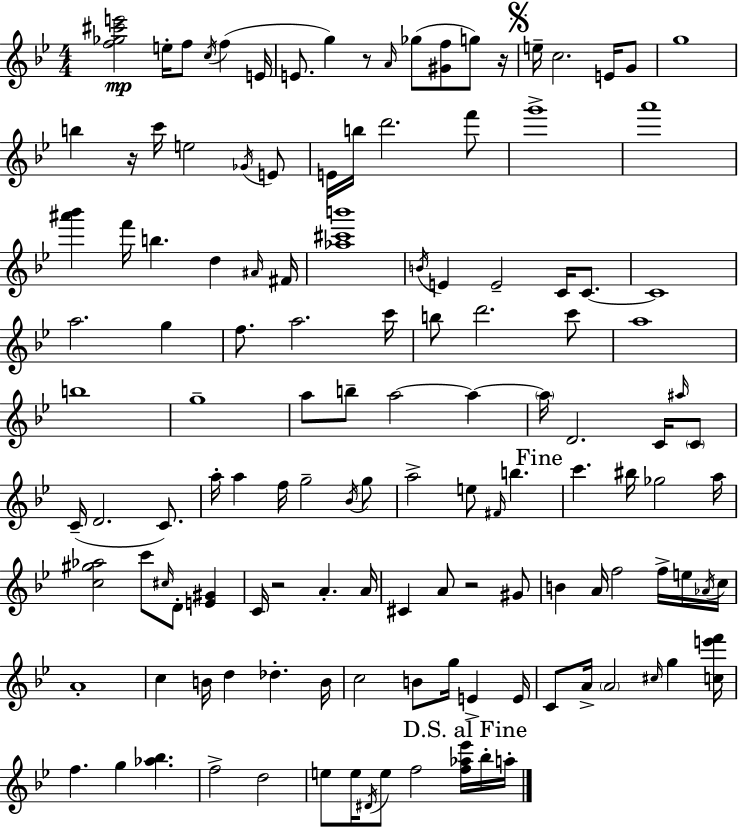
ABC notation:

X:1
T:
M:4/4
L:1/8
K:Bb
!mp![f_g^c'=e']4 .=e/2 f {/=c/2} (f2 =E/2 | =E3/2 g2) z {A/2} (_g [^Gf] =g) z/2 !segno!| !tenuto!=e/2 c6 =E/2 G | g8 |
=b2 z/2 c'/2 =e4 {/_G/2} =E | =E/2 =b/2 d'6 f' | !accent!g'8 | a'8 |
[^a'b']2 f'/2 =b3 d2 {^A/2} ^F/2 | [_a^c'=b']8 | {/=B/2} =E2 !tenuto!=E4 C/2 C3/2- | C8 |
a6 g2 | f3/2 a6 c'/2 | =b d'6 c' | a8 |
=b8 | !tenuto!g8 | a !tenuto!=b a4- a2- | a/2 D6 C/2 {^a/2} C |
(!tenuto!C/2 D6 C3/2) | .a/2 a2 f/2 !tenuto!g4 {/B/2} g | !accent!a4 =e {^F/2} =b3 "^Fine"| c'3 ^b/2 _g4 a/2 |
[c^g_a]4 c' {^c/2} .D [=E^G]2 | C/2 z4 .A3 A/2 | ^C2 A z4 ^G | =B2 A/2 f4 !accent!f/2 =e/2 {/_A/2} c/2 |
.A8 | c2 =B/2 d2 ._d3 =B/2 | c4 =B g/2 !accent!=E2 =E/2 | C !accent!A/2 A4 {^c/2} g2 [=c=e'f']/2 |
f3 g2 [_ab]3 | !accent!f4 d4 | =e =e/2 {/^D/2} =e f4 [f_a_e']/2 .b/2 .=a/2 "^D.S. al Fine"|]